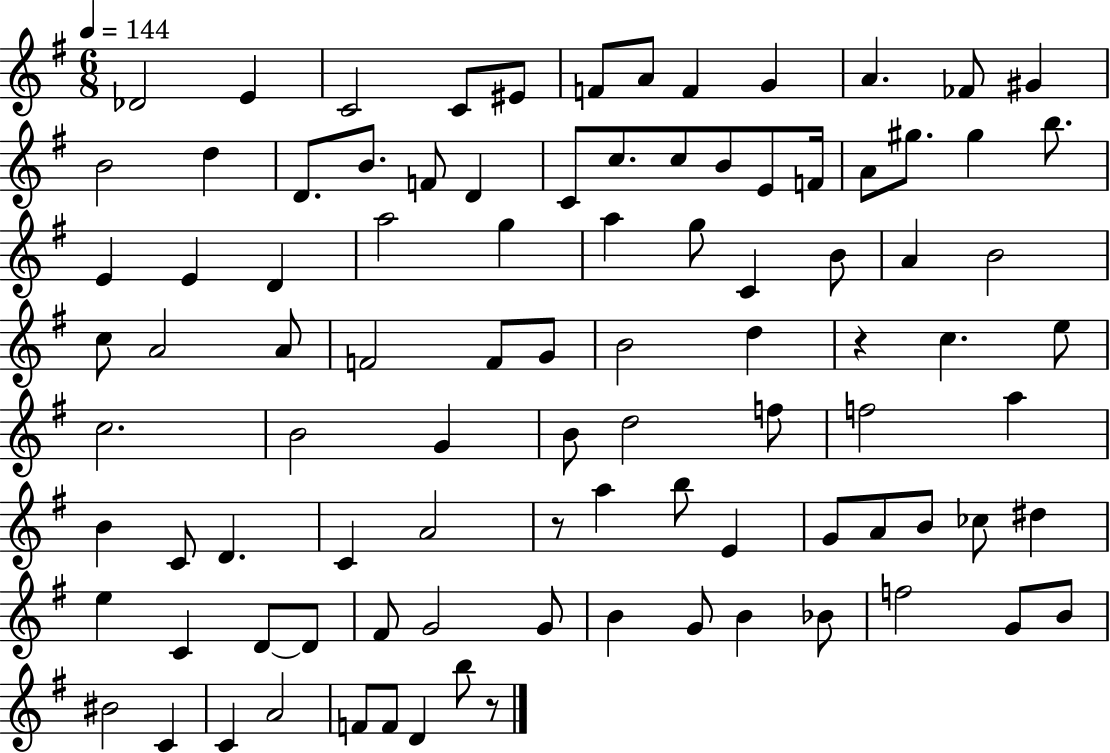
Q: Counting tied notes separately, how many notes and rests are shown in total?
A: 95